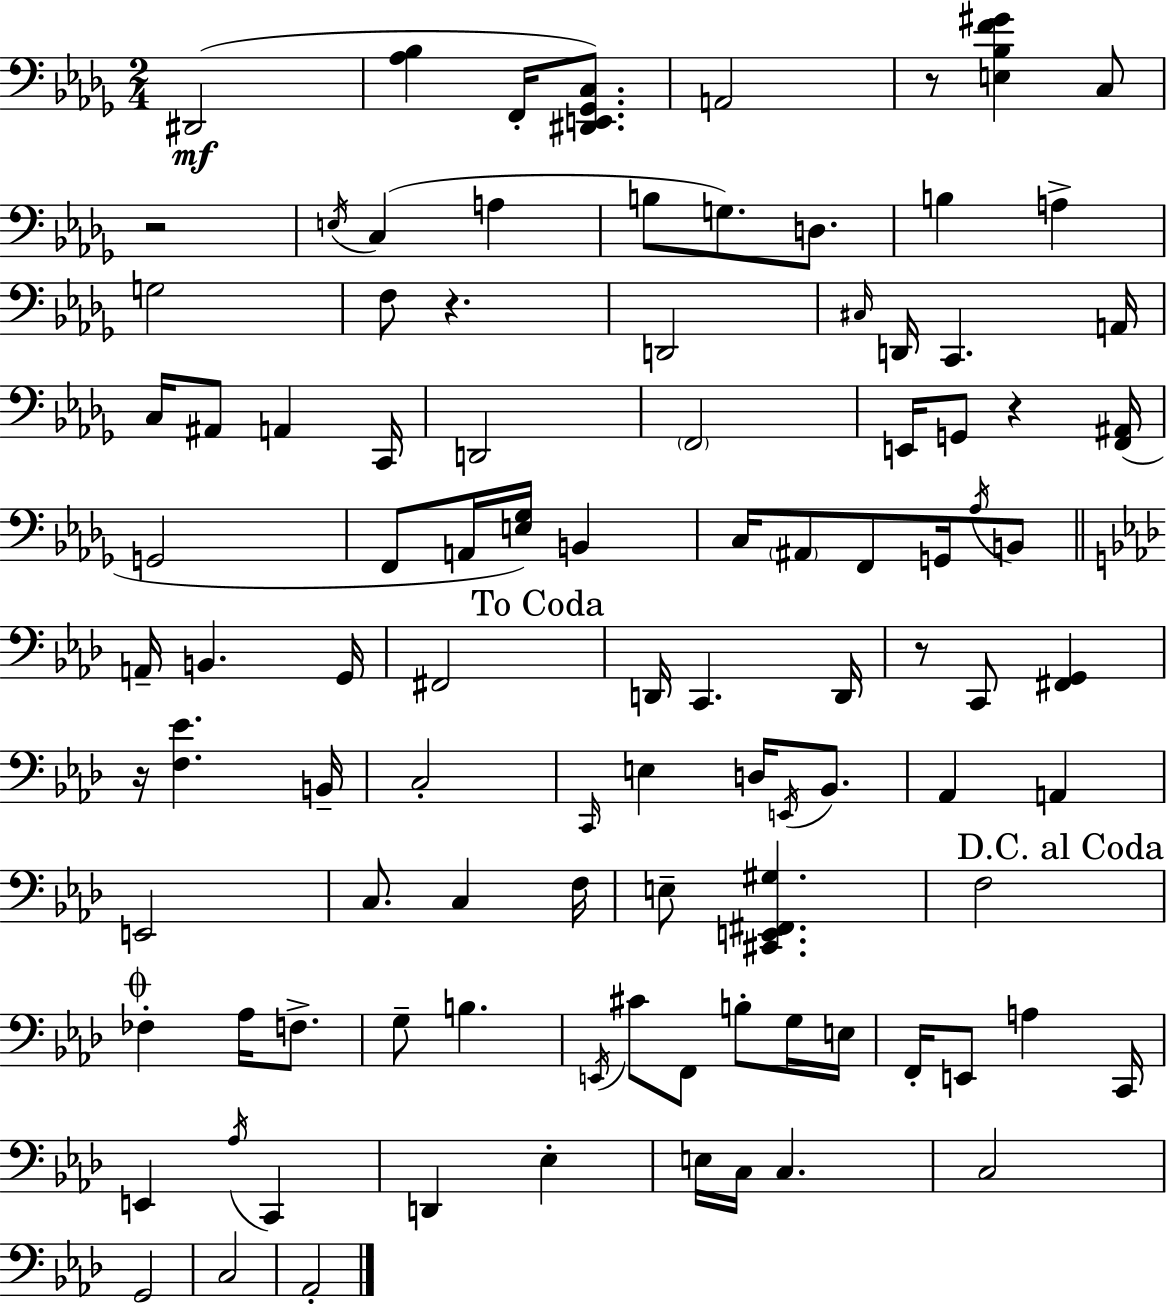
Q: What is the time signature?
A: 2/4